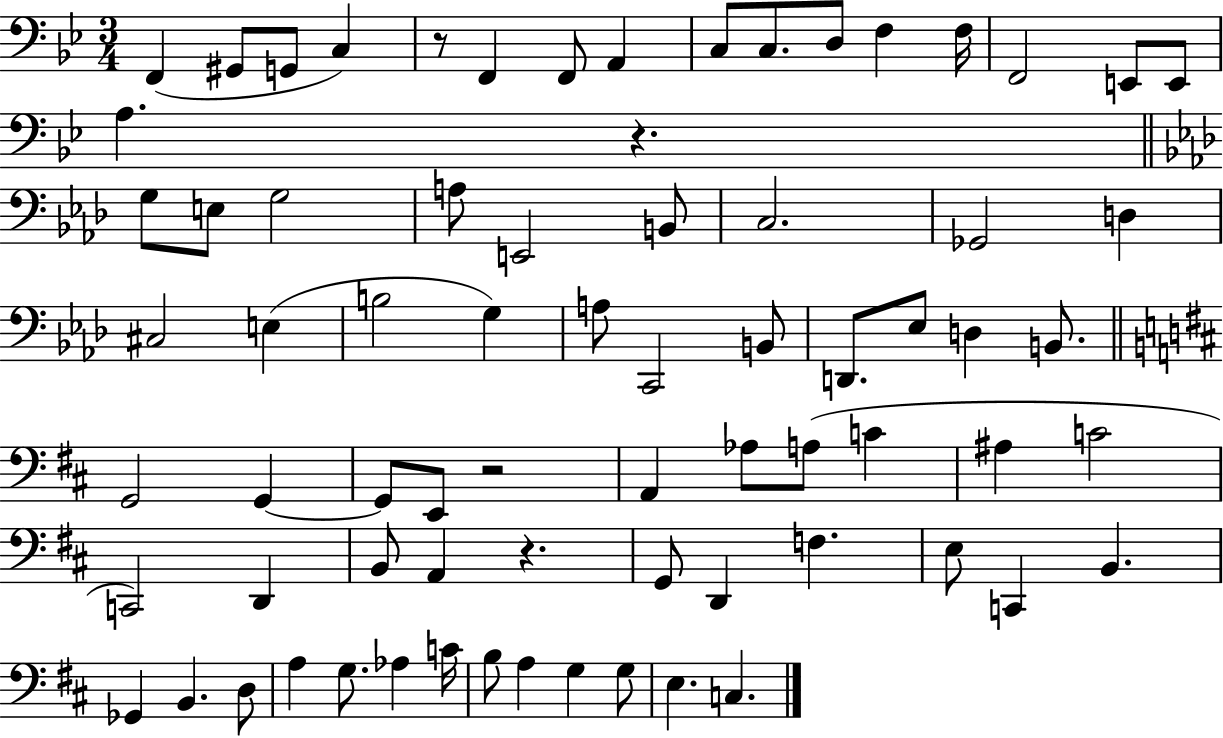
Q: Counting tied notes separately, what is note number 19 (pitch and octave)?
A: G3